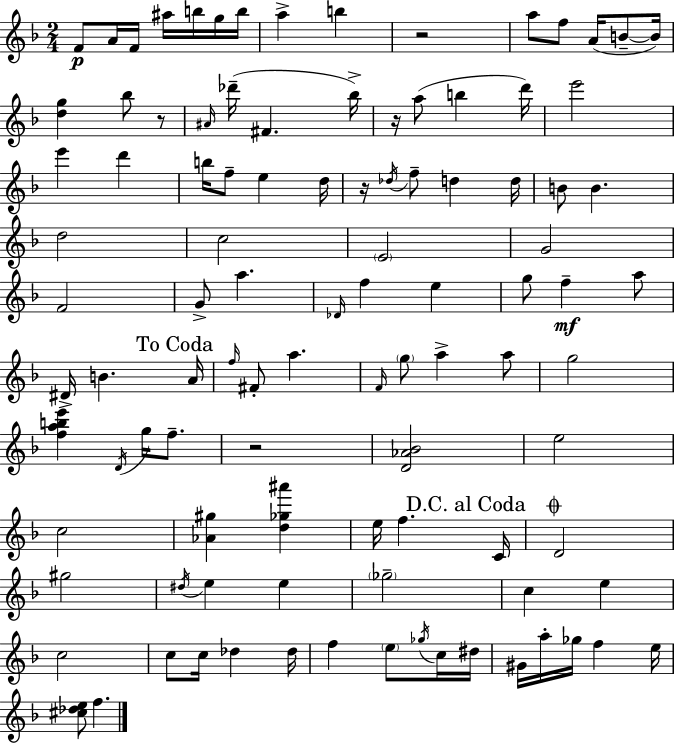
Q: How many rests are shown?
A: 5